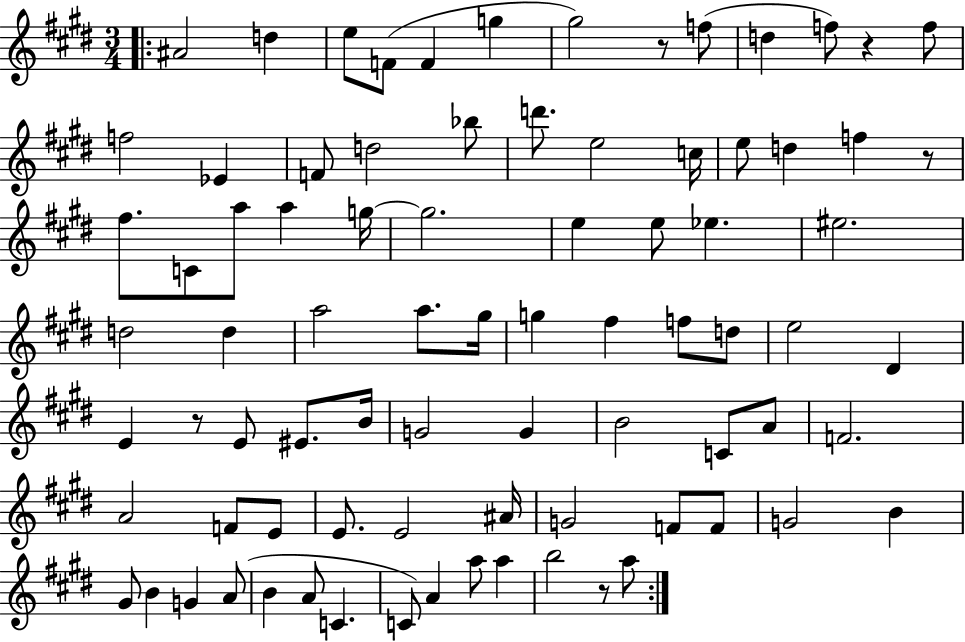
{
  \clef treble
  \numericTimeSignature
  \time 3/4
  \key e \major
  \repeat volta 2 { \bar ".|:" ais'2 d''4 | e''8 f'8( f'4 g''4 | gis''2) r8 f''8( | d''4 f''8) r4 f''8 | \break f''2 ees'4 | f'8 d''2 bes''8 | d'''8. e''2 c''16 | e''8 d''4 f''4 r8 | \break fis''8. c'8 a''8 a''4 g''16~ | g''2. | e''4 e''8 ees''4. | eis''2. | \break d''2 d''4 | a''2 a''8. gis''16 | g''4 fis''4 f''8 d''8 | e''2 dis'4 | \break e'4 r8 e'8 eis'8. b'16 | g'2 g'4 | b'2 c'8 a'8 | f'2. | \break a'2 f'8 e'8 | e'8. e'2 ais'16 | g'2 f'8 f'8 | g'2 b'4 | \break gis'8 b'4 g'4 a'8( | b'4 a'8 c'4. | c'8) a'4 a''8 a''4 | b''2 r8 a''8 | \break }
}